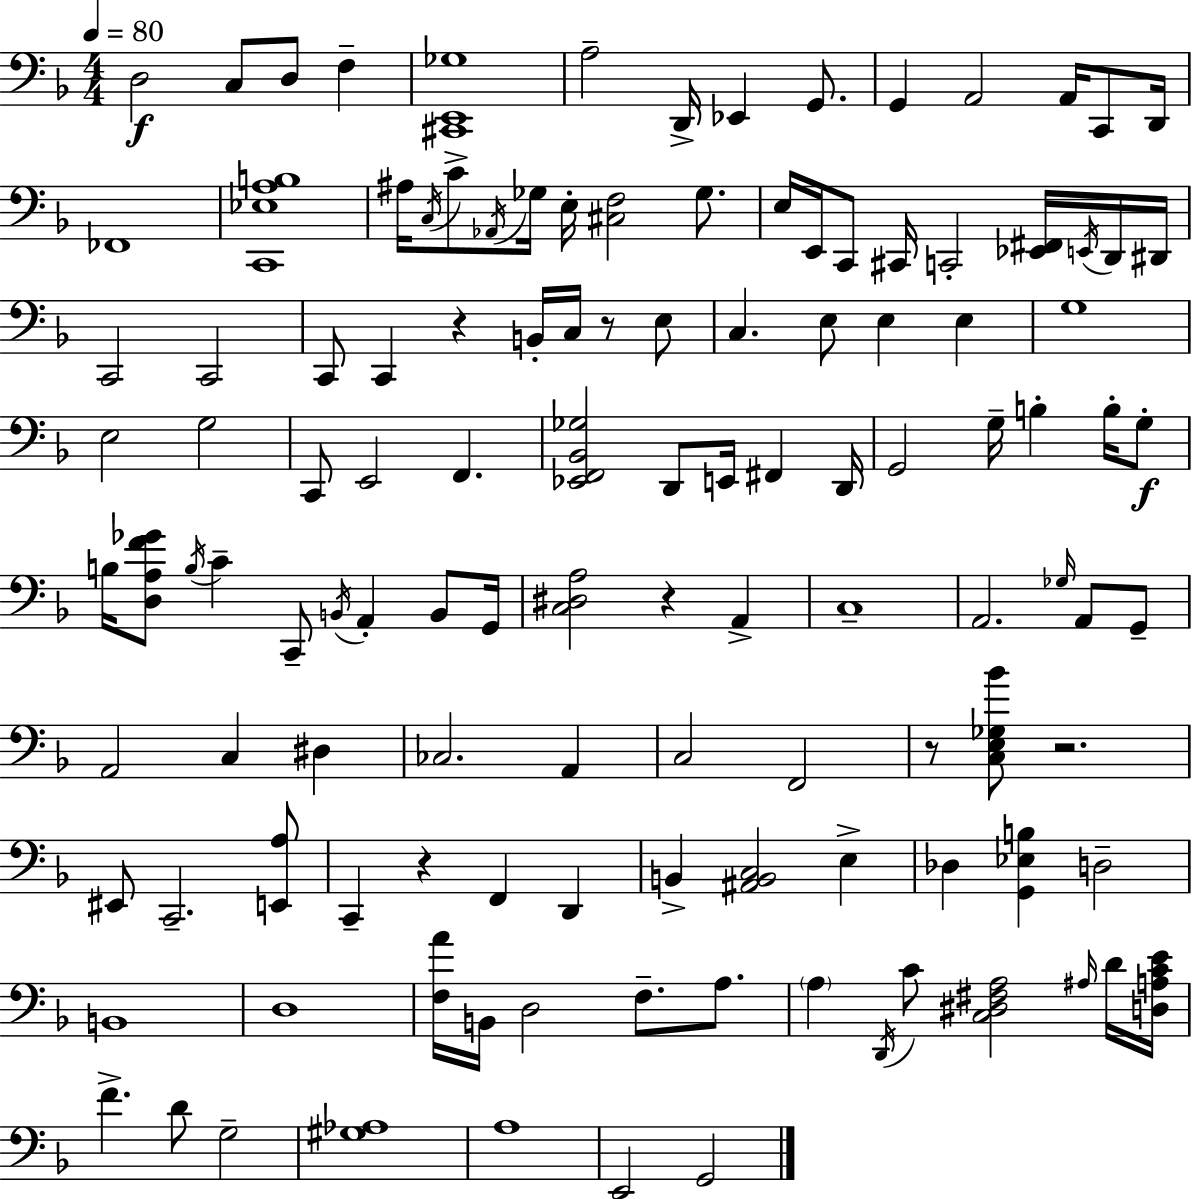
X:1
T:
M:4/4
L:1/8
Q:1/4=80
K:Dm clef=bass
!f!D,4 C, D, !tenuto!F,2 | [^C,,E,,_G,]8 | !tenuto!A,4 !accent!D,,/2 _E,,2 G,,3/2 | G,,2 A,,4 A,,/2 C,, D,,/2 |
_F,,8 | [C,,_E,A,=B,]8 | ^A,/2 {/C,/2} !accent!C {/_A,,/2} _G,/2 .E,/2 [^C,F,]4 _G,3/2 | E,/2 E,,/2 C,, ^C,,/2 .=C,,4 [_E,,^F,,]/2 {/=E,,/2} D,,/2 ^D,,/2 |
C,,4 C,,4 | C,, C,,2 z2 .=B,,/2 C,/2 z E, | C,3 E, E,2 E,2 | G,8 |
E,4 G,4 | C,, E,,4 F,,3 | [_E,,F,,B,,_G,]4 D,, =E,,/2 ^F,,2 D,,/2 | G,,4 !tenuto!G,/2 .=B,2 .=B,/2 !f!.G, |
=B,/2 [D,A,F_G] {/=B,/2} !tenuto!C2 !tenuto!C,, {/=B,,/2} .A,,2 =B,, =G,,/2 | [C,^D,A,]4 z2 !accent!A,,2 | !tenuto!C,8 | A,,6 {_G,/2} A,, !tenuto!=G,, |
A,,4 C,2 ^D,2 | _C,6 A,,2 | C,4 F,,4 | z [C,E,_G,B] z6 |
^E,, !tenuto!C,,6 [=E,,A,] | !tenuto!C,,2 z2 F,,2 D,,2 | !accent!=B,,2 [^A,,=B,,C,]4 !accent!E,2 | _D,2 [G,,_E,=B,]2 !tenuto!=D,4 |
=B,,8 | D,8 | [F,A]/2 =B,,/2 D,4 !tenuto!F,3/2 A,3/2 | A,2 {/D,,/2} C [C,^D,^F,A,]4 {^A,/2} =D/2 [=D,=A,CE]/2 |
!accent!F3 D !tenuto!G,4 | [^G,_A,]8 | A,8 | E,,4 G,,4 |]